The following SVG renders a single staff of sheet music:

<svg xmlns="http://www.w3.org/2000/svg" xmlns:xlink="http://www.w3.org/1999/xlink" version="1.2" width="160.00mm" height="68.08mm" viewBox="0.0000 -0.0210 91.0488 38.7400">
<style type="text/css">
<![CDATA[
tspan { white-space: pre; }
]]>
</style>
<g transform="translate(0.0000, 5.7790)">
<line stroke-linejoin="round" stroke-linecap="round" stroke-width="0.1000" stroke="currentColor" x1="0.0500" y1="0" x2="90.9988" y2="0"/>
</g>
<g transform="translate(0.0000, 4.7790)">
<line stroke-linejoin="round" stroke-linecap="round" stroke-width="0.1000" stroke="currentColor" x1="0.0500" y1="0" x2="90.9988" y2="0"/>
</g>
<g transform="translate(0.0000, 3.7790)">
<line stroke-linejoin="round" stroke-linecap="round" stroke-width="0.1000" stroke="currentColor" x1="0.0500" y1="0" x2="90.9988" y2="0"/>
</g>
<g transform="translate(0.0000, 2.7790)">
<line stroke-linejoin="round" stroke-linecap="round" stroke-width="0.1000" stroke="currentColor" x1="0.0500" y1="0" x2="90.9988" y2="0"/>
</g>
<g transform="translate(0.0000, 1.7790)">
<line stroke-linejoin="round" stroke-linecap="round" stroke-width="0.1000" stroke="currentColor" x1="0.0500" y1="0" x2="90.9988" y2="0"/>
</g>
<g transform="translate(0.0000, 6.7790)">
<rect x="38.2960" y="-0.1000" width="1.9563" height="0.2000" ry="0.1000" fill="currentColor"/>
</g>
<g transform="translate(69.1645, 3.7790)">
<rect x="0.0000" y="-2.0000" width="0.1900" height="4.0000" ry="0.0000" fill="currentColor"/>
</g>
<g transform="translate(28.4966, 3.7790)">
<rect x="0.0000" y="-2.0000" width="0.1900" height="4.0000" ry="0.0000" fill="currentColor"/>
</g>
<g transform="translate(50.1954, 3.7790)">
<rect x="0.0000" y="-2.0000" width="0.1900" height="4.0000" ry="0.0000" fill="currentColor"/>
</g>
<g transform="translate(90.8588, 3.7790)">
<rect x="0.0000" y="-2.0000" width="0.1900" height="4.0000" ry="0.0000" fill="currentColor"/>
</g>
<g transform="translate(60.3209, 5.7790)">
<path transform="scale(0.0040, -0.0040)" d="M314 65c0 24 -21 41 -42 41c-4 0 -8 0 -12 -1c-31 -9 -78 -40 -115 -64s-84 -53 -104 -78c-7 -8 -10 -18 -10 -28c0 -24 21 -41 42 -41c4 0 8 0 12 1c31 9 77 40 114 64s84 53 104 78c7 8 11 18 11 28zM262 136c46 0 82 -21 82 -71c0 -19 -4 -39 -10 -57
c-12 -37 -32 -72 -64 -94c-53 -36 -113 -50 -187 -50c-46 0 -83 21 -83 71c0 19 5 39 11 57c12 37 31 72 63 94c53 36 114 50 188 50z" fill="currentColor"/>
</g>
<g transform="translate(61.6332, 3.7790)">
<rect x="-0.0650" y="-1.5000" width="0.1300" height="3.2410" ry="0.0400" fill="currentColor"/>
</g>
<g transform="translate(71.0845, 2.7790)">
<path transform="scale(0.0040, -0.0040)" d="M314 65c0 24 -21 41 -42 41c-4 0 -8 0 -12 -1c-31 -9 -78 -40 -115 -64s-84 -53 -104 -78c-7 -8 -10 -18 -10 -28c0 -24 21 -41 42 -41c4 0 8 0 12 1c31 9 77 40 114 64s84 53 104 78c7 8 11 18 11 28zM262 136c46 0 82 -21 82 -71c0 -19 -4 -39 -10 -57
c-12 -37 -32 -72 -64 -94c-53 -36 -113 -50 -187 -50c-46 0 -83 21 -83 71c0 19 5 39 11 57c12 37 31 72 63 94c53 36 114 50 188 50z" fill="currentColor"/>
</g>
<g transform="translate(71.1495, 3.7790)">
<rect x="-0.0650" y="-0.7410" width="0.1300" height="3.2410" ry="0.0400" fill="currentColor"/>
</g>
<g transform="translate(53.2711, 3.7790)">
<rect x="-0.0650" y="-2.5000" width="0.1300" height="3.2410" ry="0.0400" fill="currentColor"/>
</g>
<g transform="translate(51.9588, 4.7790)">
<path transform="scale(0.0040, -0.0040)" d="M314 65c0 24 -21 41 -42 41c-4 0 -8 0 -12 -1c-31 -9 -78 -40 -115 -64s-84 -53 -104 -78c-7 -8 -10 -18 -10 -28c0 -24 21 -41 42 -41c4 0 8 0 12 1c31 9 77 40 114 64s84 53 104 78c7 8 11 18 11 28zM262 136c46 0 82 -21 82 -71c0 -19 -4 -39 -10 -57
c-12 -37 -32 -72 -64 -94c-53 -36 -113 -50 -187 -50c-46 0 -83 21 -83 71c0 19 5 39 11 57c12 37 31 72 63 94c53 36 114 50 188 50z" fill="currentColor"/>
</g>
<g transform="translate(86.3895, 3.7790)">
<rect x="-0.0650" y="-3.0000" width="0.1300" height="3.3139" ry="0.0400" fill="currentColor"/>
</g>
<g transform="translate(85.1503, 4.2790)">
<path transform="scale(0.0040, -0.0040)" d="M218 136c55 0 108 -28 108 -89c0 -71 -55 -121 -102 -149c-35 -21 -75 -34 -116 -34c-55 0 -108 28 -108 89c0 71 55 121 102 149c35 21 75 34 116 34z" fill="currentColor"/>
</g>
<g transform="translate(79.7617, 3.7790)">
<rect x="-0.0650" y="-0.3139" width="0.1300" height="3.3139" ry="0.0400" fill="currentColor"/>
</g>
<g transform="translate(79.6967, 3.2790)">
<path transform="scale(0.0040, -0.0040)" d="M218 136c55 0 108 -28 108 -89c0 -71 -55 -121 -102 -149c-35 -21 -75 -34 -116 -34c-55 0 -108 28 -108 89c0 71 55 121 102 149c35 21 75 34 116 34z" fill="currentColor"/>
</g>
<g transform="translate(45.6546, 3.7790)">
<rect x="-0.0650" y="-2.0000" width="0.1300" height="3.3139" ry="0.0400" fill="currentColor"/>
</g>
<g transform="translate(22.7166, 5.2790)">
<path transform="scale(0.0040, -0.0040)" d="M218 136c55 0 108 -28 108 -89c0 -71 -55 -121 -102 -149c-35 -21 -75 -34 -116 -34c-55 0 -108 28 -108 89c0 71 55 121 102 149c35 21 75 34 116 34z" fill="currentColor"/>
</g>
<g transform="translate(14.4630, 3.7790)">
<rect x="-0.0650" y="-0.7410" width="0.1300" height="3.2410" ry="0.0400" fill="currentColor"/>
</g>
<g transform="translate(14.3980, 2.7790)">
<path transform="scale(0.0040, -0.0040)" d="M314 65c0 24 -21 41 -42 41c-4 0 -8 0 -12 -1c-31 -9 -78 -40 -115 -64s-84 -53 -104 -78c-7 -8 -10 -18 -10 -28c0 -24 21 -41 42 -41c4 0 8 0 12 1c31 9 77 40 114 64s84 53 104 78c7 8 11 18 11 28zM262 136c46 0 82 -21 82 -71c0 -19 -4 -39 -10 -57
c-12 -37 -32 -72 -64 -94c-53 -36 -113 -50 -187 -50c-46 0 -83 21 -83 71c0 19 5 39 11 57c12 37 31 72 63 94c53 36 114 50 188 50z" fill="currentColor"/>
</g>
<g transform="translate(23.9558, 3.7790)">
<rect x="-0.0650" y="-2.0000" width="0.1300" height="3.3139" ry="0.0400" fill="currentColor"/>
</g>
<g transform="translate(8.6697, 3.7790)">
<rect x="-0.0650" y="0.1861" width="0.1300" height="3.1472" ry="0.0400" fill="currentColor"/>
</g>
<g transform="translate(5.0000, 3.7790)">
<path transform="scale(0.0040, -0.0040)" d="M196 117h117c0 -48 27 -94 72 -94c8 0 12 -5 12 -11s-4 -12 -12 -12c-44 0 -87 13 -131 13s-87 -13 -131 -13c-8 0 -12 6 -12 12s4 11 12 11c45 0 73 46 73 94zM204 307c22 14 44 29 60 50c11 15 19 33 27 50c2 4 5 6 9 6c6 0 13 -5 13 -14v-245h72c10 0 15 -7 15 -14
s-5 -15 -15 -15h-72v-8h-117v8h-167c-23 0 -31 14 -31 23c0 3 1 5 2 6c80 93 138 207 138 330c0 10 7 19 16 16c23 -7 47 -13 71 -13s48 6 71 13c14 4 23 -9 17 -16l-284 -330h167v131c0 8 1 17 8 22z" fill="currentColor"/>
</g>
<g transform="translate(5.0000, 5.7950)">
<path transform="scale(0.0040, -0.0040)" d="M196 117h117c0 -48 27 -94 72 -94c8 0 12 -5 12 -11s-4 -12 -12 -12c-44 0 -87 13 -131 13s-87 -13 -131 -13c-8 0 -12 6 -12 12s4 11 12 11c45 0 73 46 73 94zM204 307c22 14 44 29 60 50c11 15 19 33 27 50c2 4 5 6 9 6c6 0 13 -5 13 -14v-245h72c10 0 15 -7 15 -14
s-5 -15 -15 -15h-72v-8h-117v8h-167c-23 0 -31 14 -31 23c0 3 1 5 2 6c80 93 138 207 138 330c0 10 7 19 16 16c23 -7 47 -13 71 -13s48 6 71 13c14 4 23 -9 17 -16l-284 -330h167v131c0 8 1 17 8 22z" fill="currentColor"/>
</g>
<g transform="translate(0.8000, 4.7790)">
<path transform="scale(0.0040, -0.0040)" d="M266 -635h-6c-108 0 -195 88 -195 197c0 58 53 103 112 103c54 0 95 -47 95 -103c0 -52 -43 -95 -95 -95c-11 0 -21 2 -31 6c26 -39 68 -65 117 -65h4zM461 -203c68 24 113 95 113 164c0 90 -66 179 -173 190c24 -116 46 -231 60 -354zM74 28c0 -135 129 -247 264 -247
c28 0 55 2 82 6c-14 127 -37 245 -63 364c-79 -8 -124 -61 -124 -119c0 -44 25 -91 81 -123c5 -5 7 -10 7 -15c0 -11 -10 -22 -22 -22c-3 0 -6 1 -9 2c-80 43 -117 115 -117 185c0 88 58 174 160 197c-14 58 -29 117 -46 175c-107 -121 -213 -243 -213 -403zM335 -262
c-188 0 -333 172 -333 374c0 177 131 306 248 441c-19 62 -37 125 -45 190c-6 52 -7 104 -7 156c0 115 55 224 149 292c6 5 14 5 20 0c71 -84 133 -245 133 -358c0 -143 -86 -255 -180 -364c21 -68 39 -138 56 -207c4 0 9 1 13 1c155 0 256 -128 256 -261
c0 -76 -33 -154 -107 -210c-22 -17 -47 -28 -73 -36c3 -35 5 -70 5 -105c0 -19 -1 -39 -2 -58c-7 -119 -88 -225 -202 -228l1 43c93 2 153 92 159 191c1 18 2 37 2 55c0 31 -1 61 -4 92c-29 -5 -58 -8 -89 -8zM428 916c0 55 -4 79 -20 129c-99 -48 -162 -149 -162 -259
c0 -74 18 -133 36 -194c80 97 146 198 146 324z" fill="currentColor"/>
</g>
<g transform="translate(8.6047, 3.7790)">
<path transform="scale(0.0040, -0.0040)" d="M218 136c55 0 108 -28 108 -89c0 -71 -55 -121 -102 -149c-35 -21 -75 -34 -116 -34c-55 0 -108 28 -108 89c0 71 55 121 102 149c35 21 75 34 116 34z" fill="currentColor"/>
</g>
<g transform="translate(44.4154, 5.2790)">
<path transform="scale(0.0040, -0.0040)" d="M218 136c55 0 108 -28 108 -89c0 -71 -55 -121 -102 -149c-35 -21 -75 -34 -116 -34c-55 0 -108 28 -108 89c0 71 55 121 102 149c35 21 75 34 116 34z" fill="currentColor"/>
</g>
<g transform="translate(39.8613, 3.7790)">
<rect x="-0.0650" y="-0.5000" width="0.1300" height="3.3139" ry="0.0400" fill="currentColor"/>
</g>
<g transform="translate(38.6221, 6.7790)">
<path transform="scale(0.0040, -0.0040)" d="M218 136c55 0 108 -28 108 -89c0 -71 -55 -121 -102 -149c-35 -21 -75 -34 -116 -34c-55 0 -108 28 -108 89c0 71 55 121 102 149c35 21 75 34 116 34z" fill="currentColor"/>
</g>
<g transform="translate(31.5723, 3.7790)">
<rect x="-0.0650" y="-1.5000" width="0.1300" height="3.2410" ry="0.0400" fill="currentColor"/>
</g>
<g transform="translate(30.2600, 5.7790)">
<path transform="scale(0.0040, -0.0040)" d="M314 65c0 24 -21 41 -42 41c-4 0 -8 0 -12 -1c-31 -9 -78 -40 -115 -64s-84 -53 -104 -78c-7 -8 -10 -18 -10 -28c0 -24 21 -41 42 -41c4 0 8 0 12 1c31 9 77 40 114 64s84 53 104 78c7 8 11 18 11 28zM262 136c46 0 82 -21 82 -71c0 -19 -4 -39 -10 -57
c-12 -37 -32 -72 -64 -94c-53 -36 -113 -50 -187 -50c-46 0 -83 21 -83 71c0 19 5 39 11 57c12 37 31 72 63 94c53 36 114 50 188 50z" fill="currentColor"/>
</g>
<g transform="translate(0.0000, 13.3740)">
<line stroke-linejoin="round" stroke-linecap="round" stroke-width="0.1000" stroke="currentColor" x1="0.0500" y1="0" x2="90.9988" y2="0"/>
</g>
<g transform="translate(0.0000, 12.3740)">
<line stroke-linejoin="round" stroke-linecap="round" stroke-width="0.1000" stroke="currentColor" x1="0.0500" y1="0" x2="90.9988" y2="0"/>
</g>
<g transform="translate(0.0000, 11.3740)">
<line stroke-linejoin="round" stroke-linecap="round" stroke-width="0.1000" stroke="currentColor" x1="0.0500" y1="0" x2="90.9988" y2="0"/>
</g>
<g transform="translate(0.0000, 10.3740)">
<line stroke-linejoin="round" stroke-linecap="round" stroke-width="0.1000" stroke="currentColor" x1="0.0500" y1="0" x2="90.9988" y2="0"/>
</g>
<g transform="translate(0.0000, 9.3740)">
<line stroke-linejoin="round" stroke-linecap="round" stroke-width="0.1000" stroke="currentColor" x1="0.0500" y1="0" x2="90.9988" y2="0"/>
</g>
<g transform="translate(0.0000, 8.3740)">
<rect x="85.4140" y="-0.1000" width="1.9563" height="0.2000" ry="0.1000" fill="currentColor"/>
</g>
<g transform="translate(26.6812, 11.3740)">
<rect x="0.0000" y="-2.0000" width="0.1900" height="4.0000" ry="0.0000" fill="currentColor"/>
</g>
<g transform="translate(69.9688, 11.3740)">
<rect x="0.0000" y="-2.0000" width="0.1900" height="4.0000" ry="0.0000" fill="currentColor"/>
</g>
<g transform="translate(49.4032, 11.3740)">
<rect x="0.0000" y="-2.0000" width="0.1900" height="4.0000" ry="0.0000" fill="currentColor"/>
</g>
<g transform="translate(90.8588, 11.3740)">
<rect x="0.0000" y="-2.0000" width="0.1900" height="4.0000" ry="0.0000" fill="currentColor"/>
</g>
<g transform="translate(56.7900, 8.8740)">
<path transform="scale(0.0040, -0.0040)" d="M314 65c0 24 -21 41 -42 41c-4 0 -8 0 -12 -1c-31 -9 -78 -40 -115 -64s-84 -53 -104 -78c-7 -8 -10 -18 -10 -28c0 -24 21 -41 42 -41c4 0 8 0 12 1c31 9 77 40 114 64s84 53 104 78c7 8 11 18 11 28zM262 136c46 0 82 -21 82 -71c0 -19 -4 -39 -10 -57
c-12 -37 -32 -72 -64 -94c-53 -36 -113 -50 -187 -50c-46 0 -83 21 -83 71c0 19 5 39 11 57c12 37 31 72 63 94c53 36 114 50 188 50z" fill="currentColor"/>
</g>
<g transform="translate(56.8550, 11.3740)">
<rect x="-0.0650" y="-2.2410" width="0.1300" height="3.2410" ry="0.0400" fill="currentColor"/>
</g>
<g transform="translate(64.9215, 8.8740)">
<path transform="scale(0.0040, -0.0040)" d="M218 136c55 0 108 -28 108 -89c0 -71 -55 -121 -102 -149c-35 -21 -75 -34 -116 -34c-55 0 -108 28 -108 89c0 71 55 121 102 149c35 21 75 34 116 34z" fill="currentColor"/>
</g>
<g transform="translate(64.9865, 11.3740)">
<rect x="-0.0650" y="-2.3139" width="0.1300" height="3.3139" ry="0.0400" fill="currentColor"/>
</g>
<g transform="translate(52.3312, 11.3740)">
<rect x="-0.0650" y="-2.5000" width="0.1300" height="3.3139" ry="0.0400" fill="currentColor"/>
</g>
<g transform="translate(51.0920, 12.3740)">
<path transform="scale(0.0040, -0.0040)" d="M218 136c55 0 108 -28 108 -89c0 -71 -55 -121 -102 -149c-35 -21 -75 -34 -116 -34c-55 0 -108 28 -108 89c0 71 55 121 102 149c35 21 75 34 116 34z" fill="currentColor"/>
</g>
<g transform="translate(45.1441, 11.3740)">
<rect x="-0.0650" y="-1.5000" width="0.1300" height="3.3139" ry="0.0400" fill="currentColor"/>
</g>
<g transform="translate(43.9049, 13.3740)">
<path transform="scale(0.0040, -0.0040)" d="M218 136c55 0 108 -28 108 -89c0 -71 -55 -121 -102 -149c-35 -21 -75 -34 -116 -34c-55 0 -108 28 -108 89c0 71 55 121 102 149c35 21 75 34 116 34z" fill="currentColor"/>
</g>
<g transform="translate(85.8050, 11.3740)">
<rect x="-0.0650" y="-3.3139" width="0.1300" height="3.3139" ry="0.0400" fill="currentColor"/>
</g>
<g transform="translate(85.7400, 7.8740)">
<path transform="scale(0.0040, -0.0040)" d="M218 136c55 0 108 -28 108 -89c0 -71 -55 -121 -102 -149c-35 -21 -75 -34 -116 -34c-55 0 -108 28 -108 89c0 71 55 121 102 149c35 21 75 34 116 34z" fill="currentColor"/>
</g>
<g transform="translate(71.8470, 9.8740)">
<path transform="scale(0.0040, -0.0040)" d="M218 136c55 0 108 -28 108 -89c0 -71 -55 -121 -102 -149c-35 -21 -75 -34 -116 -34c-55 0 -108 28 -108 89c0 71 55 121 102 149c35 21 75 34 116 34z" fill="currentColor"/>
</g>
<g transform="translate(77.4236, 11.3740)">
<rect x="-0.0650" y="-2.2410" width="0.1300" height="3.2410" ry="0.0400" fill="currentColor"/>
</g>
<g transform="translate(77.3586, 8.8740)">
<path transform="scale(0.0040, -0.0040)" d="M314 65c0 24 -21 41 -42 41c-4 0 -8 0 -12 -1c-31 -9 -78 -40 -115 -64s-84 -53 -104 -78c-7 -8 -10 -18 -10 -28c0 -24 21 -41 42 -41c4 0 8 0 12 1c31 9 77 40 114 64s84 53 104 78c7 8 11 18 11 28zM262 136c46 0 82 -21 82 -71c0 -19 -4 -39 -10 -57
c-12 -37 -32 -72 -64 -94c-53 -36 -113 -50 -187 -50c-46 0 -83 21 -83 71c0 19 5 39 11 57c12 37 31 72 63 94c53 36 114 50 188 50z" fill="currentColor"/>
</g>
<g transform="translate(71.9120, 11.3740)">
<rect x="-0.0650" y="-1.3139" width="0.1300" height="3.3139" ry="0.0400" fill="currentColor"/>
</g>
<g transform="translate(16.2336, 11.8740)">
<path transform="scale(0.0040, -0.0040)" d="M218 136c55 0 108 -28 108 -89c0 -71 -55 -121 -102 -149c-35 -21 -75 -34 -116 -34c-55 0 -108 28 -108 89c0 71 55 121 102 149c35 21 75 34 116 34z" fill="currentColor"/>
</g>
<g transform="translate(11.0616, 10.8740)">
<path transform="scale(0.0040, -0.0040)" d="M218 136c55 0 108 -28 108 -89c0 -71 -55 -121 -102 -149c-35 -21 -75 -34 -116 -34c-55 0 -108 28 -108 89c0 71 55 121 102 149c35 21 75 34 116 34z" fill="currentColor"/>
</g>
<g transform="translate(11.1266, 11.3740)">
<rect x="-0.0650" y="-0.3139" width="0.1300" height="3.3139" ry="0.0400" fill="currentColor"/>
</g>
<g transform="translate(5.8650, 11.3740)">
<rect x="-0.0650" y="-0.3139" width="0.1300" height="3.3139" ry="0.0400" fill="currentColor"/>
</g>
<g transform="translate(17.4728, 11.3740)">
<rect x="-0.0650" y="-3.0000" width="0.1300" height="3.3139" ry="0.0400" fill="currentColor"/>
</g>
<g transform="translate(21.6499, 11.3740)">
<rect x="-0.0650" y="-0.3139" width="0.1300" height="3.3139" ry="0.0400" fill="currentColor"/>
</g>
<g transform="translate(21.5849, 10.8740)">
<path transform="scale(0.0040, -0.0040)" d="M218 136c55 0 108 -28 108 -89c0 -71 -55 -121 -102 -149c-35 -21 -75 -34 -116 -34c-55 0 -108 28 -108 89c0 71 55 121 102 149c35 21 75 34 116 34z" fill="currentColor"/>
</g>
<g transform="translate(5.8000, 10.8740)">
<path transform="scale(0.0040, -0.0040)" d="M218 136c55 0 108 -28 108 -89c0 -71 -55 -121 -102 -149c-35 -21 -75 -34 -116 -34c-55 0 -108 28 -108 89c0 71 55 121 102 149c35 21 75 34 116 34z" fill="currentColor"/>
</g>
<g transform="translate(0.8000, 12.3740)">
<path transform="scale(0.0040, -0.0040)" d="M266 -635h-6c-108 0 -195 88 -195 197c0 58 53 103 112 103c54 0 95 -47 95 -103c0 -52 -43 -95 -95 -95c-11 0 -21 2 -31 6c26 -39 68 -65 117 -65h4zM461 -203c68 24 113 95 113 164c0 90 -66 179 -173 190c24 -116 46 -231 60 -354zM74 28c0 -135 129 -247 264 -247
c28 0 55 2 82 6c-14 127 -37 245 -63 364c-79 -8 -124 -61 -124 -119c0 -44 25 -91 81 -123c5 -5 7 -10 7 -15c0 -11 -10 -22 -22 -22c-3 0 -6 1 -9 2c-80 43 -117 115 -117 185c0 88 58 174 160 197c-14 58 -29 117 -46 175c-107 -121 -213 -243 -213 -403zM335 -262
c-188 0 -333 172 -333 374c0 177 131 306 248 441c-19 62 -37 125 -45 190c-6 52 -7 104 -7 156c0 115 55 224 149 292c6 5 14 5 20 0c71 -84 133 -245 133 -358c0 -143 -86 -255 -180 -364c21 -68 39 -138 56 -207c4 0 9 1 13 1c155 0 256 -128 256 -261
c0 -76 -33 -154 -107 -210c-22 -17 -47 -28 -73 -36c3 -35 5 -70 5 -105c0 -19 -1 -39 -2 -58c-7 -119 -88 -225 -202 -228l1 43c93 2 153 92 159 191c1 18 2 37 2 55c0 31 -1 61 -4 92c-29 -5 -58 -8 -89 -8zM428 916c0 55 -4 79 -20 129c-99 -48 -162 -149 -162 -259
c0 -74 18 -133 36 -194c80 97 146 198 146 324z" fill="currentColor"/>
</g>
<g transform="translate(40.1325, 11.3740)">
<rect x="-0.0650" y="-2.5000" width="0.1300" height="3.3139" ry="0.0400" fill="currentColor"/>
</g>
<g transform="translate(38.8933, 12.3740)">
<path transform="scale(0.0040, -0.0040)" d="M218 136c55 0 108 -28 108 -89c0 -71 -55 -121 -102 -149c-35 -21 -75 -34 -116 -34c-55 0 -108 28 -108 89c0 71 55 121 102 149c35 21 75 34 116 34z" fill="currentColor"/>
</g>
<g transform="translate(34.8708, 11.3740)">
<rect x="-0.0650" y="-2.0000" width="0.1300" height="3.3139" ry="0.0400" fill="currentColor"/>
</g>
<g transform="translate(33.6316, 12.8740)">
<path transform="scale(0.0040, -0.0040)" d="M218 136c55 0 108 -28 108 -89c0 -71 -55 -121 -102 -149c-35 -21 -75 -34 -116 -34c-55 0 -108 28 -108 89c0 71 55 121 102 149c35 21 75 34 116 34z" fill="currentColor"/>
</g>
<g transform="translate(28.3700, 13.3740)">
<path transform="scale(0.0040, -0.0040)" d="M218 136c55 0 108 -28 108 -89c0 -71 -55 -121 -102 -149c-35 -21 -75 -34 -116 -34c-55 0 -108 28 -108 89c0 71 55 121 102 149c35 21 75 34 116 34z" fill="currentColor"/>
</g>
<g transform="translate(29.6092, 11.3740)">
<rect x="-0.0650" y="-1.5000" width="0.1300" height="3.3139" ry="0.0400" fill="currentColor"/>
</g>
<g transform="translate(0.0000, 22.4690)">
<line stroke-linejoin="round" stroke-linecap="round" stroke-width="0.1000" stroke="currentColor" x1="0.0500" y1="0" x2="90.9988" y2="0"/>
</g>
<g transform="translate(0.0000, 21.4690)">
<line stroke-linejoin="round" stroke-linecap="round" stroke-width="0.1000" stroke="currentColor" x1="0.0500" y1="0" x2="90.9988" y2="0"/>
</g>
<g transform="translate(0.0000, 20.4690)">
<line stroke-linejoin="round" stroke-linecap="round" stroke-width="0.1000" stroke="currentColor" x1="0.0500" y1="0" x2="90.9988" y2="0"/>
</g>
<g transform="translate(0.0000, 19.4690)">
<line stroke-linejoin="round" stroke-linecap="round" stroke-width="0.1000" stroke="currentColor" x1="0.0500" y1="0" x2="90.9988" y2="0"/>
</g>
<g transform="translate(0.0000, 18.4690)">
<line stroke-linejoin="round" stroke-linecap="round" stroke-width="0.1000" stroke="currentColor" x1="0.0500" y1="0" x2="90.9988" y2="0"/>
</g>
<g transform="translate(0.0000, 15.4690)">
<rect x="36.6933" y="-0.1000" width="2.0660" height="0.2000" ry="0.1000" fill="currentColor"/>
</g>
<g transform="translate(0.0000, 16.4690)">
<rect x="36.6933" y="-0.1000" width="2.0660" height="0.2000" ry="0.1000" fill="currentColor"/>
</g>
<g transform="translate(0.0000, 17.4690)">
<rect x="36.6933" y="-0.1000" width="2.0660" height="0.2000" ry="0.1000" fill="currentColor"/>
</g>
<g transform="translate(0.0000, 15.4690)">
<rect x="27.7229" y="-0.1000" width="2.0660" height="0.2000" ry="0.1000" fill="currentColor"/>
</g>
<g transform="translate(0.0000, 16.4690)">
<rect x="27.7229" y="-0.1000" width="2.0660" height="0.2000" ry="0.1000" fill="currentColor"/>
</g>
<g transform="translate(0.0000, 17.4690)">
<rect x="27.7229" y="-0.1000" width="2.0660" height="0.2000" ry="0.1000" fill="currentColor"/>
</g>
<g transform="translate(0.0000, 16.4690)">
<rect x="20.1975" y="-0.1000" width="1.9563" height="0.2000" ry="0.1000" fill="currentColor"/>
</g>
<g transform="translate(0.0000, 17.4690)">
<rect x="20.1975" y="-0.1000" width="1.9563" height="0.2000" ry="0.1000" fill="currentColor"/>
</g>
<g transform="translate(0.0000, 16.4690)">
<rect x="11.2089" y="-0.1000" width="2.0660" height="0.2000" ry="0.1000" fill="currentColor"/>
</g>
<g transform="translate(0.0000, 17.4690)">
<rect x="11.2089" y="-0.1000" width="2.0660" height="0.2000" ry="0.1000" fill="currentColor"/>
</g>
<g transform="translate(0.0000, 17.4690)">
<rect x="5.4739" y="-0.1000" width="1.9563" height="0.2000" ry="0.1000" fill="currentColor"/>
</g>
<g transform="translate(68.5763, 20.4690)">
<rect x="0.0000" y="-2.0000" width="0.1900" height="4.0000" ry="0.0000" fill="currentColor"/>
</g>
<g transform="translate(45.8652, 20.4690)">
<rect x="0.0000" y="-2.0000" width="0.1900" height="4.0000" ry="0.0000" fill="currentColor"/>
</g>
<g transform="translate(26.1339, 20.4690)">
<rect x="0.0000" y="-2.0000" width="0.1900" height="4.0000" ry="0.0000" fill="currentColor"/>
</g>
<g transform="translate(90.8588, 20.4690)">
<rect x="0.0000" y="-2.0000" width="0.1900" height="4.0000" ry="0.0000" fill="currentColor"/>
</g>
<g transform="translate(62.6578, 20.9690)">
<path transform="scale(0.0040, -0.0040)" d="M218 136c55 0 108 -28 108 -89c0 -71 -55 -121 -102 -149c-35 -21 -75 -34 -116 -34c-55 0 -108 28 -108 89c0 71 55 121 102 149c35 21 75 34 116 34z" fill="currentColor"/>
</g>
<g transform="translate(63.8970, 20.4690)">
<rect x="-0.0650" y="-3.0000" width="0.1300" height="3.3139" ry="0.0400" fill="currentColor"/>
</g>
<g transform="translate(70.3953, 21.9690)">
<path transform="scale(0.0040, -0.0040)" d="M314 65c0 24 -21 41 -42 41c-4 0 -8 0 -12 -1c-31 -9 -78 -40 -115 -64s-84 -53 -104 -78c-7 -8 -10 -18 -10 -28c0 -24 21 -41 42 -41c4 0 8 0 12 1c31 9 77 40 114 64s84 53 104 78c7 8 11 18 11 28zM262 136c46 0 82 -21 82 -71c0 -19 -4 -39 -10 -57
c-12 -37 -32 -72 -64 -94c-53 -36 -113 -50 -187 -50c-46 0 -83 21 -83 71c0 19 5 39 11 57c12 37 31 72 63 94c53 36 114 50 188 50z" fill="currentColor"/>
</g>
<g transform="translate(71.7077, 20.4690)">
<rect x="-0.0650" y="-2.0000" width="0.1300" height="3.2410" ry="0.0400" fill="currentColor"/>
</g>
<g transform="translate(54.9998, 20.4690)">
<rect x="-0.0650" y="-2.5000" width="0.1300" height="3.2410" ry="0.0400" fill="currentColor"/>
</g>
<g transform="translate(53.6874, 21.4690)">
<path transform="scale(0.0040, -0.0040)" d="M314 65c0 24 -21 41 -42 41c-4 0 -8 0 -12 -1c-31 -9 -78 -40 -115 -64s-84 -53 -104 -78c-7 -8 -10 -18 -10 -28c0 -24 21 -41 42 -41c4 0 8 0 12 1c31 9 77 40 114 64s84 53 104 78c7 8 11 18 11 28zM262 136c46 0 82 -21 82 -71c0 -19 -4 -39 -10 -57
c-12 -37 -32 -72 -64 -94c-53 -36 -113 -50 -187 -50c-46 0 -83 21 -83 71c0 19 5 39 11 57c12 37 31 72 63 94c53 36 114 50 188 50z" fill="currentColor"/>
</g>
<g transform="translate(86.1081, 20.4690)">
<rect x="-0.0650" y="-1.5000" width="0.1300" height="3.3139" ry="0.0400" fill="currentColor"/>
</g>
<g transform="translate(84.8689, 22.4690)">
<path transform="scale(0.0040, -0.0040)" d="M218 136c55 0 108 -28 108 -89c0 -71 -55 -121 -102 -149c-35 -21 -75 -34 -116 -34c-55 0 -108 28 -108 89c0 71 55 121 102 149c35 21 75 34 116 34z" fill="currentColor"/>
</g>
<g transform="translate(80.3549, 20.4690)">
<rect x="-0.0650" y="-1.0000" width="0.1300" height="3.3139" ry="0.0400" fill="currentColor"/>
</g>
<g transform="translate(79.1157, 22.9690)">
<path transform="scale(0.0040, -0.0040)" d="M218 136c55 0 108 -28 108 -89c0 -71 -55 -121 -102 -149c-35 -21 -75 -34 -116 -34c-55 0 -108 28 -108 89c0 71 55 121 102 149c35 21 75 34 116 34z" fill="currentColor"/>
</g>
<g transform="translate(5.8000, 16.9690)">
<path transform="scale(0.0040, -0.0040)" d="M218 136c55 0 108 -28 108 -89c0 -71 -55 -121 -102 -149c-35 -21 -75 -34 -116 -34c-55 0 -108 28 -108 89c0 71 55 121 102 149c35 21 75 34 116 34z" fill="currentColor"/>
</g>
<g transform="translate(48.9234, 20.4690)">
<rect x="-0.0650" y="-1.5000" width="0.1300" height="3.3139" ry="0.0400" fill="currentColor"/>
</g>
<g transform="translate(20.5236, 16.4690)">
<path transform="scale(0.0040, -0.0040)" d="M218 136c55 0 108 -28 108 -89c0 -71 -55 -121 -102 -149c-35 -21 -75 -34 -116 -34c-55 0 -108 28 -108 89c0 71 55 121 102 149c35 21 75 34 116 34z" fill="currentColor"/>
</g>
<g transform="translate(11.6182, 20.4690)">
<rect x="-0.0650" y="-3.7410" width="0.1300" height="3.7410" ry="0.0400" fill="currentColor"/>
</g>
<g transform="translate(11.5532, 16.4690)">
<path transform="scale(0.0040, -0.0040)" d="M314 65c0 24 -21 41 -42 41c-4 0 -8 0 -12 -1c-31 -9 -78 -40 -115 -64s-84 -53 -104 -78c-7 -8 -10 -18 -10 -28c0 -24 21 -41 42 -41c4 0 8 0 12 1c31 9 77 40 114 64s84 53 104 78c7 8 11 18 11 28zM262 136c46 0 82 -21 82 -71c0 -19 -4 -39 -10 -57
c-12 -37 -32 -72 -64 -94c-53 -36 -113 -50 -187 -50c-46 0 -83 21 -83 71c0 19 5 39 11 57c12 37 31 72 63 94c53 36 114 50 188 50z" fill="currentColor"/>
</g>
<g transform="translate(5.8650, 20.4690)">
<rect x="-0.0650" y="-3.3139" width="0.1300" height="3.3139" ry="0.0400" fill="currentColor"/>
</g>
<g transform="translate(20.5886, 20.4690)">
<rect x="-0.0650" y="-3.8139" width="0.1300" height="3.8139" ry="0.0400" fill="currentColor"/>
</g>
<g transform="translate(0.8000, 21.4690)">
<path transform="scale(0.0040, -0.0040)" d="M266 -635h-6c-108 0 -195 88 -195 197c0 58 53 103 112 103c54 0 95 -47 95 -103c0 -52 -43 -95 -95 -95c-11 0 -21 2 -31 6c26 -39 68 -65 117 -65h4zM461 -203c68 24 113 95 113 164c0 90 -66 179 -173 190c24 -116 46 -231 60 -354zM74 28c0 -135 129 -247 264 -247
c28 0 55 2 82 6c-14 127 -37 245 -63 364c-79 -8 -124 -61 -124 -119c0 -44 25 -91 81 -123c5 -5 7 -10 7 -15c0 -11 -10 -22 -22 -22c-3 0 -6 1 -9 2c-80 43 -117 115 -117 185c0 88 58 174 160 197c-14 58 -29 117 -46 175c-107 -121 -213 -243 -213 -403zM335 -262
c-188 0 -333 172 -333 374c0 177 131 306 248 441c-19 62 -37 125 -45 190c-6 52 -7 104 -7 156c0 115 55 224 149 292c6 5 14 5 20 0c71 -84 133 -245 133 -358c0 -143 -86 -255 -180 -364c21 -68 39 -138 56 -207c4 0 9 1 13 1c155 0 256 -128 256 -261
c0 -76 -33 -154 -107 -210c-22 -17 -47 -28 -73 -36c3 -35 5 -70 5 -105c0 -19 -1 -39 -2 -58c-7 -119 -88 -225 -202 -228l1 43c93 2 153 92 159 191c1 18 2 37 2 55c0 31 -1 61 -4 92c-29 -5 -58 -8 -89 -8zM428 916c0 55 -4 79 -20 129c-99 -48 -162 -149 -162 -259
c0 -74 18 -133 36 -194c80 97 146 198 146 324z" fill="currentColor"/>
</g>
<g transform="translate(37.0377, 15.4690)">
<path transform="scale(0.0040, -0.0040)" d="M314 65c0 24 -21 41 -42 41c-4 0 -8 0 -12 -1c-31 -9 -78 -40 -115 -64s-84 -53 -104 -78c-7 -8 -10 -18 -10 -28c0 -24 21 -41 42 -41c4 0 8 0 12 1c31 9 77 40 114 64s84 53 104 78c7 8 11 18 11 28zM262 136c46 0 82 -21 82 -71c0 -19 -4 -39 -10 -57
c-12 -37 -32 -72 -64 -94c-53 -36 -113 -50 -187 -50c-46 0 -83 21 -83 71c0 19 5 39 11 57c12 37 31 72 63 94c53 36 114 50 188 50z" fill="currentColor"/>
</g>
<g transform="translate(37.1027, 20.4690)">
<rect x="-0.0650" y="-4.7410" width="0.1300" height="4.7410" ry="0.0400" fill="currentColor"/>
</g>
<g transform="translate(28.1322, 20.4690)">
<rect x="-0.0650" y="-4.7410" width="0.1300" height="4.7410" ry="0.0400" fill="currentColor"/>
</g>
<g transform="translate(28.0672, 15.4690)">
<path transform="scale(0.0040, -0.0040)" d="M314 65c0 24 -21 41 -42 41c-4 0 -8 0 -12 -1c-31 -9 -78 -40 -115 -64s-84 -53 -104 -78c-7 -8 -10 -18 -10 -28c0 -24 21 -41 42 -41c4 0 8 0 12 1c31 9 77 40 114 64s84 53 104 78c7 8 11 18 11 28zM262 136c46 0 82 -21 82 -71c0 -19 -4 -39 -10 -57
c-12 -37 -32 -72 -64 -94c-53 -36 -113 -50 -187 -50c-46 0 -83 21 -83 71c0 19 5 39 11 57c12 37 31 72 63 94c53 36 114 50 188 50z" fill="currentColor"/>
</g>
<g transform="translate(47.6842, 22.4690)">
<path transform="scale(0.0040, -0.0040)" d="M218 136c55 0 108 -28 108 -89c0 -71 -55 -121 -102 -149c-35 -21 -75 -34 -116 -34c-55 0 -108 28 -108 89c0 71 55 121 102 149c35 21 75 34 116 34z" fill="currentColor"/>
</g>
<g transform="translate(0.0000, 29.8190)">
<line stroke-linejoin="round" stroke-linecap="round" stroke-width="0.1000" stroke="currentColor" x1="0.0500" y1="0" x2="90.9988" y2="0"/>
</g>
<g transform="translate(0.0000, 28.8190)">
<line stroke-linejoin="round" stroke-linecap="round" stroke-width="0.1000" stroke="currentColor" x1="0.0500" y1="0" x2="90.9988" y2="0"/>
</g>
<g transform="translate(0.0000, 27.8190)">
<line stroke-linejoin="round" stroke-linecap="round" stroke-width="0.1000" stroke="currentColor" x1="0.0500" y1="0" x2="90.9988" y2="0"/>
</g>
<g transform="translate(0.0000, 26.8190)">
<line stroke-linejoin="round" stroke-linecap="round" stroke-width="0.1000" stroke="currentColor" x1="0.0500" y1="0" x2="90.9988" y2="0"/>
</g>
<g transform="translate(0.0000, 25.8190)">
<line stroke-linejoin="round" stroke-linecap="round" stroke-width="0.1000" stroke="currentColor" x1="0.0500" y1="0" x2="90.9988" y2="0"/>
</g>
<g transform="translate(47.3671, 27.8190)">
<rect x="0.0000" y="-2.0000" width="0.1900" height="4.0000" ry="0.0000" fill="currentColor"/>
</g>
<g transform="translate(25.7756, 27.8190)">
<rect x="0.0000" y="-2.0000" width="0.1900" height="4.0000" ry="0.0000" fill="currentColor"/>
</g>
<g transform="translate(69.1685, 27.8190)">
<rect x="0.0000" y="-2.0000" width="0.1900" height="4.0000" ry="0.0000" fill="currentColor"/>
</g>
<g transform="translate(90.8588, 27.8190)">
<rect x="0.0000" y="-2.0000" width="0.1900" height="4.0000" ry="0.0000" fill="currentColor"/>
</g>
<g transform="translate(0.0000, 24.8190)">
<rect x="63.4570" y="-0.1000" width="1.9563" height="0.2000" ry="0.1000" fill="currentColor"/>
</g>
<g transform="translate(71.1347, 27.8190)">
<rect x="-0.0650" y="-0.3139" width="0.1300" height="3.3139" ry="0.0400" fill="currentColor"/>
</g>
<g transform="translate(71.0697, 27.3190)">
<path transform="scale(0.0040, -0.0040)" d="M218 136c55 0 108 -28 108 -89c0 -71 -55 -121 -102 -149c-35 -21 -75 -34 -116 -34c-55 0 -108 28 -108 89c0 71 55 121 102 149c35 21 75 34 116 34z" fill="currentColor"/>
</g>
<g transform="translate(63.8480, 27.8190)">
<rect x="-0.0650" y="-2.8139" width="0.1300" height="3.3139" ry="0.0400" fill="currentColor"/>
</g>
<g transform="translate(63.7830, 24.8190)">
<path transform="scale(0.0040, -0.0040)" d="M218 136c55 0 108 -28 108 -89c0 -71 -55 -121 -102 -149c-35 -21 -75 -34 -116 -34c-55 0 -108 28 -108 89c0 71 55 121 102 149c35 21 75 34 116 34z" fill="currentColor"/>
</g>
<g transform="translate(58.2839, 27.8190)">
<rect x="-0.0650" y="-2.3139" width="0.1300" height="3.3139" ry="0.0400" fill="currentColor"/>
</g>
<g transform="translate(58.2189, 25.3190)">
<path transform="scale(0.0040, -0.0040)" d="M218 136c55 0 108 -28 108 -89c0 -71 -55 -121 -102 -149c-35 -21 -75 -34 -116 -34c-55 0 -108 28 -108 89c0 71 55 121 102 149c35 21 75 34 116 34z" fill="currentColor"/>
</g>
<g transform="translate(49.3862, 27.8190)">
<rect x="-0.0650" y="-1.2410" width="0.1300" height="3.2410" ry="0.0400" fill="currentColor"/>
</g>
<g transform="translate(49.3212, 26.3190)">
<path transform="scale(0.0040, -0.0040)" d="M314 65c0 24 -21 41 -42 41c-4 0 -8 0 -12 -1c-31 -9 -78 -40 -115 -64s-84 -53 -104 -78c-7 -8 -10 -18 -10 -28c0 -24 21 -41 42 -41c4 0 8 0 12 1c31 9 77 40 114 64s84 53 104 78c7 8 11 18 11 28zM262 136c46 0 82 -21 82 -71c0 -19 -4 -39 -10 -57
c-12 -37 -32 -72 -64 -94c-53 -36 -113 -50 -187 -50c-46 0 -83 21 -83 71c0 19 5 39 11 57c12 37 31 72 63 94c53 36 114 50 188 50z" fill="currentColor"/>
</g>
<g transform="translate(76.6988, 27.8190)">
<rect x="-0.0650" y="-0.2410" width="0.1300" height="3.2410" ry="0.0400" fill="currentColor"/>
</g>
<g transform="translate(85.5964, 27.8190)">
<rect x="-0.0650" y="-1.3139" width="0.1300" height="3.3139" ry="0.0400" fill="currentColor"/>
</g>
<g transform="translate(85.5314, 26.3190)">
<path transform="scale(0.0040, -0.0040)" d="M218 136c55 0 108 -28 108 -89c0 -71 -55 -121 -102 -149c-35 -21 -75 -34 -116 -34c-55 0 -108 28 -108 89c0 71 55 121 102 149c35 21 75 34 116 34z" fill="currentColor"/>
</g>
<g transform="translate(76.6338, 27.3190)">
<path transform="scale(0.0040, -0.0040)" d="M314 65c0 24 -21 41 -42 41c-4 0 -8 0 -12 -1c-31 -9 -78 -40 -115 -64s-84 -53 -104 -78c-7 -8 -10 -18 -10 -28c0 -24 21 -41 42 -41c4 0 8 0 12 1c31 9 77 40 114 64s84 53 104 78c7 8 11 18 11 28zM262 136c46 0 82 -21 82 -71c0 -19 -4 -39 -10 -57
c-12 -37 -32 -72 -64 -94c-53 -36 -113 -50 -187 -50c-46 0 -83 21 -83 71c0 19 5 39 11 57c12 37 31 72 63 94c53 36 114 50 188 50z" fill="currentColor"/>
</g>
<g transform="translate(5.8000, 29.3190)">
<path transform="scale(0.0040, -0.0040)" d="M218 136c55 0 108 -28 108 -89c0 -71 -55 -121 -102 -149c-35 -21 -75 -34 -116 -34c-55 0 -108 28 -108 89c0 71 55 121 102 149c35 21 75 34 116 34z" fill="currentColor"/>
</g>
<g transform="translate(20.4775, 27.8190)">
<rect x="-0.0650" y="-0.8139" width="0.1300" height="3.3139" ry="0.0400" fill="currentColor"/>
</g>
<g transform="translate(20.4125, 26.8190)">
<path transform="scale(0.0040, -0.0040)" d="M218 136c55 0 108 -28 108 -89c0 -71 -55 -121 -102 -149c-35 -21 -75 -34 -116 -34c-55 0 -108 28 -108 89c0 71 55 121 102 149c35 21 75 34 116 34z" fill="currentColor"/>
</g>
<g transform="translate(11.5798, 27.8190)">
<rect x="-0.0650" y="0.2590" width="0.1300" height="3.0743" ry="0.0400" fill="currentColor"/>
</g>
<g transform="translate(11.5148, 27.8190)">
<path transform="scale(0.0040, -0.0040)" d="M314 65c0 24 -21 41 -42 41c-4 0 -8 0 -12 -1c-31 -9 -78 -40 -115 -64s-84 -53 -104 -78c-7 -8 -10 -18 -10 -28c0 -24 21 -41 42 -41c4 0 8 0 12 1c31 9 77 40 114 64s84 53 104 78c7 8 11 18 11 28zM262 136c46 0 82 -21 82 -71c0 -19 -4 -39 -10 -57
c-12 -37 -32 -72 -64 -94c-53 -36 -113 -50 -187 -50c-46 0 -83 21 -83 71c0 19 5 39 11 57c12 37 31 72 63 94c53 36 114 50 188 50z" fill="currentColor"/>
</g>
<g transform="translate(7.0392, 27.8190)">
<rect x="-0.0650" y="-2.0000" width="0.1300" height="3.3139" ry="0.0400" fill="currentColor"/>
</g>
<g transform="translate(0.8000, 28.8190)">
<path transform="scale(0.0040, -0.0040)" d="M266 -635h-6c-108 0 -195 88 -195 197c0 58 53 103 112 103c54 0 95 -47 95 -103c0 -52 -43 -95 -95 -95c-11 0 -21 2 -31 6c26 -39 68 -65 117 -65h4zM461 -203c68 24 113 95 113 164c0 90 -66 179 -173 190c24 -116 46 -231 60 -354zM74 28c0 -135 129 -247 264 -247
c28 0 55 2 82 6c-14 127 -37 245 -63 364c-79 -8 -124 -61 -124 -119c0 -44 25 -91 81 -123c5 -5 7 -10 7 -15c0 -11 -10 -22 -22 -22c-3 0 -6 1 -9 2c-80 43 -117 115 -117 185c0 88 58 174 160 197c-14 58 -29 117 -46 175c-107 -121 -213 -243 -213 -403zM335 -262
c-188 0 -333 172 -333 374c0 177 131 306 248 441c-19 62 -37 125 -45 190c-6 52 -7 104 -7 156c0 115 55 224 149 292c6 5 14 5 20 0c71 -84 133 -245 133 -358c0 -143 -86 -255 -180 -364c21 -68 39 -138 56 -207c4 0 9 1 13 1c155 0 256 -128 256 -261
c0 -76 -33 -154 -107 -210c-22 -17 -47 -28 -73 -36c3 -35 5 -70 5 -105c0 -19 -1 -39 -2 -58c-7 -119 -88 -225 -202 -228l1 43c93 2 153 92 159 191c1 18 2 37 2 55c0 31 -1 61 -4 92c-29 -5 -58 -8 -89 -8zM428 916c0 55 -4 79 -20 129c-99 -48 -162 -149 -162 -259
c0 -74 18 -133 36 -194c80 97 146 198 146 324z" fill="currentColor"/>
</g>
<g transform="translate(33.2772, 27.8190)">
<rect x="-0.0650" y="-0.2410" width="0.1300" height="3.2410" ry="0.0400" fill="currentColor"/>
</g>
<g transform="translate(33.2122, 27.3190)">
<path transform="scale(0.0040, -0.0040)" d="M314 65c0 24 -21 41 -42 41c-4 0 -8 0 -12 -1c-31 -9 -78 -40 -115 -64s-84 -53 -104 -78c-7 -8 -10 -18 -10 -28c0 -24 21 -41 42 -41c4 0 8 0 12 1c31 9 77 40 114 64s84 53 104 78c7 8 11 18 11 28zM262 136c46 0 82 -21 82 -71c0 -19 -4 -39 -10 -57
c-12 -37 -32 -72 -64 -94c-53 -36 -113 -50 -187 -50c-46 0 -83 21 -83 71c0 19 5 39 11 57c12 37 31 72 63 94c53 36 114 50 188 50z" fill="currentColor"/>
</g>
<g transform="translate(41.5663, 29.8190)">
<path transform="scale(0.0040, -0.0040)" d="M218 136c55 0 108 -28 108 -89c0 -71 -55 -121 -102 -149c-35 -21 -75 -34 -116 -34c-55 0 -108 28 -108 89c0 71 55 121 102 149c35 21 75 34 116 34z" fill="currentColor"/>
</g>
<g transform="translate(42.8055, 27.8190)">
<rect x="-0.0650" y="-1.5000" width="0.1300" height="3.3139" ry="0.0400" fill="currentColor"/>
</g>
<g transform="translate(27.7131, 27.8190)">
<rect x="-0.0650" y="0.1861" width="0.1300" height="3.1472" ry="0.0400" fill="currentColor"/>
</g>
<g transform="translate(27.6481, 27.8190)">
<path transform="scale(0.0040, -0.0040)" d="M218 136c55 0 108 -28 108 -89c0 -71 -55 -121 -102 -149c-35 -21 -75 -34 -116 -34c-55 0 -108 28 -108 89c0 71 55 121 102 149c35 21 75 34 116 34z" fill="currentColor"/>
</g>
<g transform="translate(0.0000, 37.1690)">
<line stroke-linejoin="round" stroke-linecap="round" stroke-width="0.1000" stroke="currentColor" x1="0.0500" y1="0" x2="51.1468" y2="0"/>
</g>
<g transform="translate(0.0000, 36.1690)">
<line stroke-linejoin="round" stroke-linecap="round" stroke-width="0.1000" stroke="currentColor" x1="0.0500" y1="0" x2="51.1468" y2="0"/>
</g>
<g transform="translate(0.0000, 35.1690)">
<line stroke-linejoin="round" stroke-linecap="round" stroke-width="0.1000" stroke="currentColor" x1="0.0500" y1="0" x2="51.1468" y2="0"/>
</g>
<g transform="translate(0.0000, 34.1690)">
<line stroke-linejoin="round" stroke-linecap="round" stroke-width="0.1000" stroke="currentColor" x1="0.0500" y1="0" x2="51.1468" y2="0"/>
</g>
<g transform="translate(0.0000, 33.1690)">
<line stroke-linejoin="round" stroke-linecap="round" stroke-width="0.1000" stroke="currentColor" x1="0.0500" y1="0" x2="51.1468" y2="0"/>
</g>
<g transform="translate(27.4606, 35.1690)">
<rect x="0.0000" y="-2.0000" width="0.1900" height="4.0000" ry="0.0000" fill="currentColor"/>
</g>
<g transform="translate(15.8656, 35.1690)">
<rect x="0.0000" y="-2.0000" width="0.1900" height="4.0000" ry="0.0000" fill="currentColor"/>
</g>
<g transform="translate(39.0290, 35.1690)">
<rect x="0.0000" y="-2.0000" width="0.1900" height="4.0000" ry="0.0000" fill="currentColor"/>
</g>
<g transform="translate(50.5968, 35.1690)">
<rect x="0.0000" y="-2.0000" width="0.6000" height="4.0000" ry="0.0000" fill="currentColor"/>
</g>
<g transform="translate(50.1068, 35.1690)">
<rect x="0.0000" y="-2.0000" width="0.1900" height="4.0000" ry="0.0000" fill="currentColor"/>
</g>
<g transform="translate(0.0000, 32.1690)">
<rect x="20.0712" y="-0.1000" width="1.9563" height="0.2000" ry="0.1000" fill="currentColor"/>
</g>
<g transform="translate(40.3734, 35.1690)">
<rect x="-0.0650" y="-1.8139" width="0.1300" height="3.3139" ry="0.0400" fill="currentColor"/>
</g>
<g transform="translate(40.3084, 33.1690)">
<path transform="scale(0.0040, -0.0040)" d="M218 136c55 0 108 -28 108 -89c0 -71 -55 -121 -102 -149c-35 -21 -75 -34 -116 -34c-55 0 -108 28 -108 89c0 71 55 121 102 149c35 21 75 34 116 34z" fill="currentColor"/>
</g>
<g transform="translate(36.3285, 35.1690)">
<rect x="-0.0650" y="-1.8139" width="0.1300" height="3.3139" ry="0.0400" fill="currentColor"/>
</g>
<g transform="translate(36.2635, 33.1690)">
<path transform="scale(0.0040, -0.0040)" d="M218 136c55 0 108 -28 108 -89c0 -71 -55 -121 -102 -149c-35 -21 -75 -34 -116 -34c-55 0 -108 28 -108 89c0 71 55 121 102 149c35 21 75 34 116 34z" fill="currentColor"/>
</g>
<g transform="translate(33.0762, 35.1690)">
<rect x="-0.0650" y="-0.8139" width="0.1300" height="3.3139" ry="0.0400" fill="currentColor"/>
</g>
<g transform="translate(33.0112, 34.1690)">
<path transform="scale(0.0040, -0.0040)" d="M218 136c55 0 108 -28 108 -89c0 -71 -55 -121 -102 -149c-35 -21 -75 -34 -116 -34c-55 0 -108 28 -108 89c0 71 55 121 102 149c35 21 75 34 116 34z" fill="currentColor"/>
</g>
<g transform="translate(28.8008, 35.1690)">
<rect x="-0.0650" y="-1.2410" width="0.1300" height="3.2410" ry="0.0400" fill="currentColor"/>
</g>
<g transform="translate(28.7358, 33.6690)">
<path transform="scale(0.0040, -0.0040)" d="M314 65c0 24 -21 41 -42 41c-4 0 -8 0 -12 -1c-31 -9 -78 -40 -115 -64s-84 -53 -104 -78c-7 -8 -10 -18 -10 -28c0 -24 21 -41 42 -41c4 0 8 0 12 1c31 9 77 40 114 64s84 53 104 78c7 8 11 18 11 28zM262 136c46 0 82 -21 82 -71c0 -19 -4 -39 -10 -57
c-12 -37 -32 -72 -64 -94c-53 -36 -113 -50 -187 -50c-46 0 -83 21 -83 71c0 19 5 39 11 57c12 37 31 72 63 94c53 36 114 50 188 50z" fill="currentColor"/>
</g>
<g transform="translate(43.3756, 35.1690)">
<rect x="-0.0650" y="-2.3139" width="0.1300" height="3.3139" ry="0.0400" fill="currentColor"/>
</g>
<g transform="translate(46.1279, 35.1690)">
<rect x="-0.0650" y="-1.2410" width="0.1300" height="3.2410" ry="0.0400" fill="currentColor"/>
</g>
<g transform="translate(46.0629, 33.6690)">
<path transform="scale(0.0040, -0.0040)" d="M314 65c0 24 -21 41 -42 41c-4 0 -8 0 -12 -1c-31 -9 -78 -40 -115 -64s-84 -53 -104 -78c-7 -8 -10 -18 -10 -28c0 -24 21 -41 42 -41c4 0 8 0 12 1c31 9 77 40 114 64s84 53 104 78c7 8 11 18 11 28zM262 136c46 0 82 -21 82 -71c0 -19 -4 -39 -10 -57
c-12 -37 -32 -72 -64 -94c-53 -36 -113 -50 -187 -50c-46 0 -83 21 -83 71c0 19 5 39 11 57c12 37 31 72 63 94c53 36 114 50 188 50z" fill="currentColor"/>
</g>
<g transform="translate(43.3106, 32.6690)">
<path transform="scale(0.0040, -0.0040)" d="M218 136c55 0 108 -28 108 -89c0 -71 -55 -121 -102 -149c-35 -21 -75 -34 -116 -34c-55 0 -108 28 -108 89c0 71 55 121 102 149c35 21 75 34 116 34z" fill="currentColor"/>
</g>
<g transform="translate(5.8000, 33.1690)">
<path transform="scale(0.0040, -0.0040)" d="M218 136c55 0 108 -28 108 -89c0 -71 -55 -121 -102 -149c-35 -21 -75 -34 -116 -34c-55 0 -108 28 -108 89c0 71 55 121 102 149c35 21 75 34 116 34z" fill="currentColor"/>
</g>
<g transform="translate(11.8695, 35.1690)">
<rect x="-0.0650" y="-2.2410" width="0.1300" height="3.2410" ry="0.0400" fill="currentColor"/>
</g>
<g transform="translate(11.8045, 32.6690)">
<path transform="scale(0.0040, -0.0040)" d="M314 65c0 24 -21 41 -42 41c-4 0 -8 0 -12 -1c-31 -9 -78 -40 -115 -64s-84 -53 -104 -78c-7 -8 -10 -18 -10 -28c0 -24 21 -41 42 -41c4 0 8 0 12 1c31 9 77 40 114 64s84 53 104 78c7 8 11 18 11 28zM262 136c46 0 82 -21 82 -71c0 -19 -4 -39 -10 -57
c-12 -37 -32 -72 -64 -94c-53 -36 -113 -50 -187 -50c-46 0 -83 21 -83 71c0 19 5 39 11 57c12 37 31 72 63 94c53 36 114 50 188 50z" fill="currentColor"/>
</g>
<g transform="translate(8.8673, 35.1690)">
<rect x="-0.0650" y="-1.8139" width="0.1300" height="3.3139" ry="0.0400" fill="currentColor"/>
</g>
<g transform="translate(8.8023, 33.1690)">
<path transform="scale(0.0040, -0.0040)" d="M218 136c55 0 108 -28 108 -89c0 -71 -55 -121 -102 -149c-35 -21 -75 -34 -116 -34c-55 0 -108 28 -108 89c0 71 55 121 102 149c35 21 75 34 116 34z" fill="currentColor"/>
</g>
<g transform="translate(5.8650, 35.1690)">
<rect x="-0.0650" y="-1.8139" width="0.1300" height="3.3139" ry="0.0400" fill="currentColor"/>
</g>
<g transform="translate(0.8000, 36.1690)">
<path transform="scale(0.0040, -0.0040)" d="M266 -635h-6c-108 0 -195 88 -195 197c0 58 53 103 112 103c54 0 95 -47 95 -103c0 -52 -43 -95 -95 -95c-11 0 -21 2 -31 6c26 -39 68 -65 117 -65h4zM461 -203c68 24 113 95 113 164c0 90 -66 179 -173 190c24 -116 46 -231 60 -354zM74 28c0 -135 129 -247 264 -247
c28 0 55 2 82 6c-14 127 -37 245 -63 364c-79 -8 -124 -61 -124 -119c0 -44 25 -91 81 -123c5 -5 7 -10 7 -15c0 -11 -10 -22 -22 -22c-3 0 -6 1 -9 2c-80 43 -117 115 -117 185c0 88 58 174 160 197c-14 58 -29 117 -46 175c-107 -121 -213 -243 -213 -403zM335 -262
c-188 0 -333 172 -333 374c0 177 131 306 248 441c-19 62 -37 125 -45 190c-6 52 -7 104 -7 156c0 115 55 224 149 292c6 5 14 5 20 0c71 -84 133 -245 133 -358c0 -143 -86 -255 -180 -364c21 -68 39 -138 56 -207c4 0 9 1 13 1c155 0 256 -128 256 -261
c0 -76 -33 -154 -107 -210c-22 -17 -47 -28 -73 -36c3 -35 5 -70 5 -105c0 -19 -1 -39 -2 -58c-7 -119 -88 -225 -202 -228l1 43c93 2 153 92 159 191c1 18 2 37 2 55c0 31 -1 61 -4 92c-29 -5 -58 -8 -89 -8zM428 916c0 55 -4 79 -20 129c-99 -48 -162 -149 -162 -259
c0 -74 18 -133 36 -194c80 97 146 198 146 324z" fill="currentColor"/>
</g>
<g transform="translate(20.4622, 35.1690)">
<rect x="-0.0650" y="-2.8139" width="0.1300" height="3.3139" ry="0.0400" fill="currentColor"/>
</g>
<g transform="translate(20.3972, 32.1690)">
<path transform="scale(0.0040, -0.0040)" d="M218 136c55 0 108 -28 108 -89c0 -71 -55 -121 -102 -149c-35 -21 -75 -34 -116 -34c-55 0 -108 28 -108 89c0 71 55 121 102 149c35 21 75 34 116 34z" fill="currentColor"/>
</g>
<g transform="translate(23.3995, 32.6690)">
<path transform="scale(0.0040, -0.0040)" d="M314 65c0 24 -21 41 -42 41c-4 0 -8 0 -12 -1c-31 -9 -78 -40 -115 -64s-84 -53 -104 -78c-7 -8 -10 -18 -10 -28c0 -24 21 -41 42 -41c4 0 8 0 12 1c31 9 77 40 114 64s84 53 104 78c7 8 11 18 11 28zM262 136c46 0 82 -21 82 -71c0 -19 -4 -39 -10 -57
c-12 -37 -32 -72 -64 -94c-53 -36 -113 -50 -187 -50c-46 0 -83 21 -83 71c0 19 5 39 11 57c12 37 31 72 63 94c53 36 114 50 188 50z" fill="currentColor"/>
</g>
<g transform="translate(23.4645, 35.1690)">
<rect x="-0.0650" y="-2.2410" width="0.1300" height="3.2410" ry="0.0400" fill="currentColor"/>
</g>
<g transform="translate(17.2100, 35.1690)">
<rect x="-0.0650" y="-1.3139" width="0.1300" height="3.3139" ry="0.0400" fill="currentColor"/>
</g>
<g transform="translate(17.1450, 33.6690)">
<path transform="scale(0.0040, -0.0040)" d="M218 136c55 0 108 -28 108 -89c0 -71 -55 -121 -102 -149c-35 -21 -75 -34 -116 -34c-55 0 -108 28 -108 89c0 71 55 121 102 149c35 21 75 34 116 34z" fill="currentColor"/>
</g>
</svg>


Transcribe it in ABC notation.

X:1
T:
M:4/4
L:1/8
K:C
B2 d4 F2 | E4 C2 F2 | G4 E4 | d4 c2 A2 |
c2 c2 A2 c2 | E2 F2 G2 E2 | G2 g4 g2 | e2 g4 b2 |
b2 c'4 c'2 | e'4 e'4 | E2 G4 A2 | F4 D2 E2 |
F2 B4 d2 | B2 c4 E2 | e4 g2 a2 | c2 c4 e2 |
f2 f2 g4 | e2 a2 g4 | e4 d2 f2 | f2 g2 e4 |]